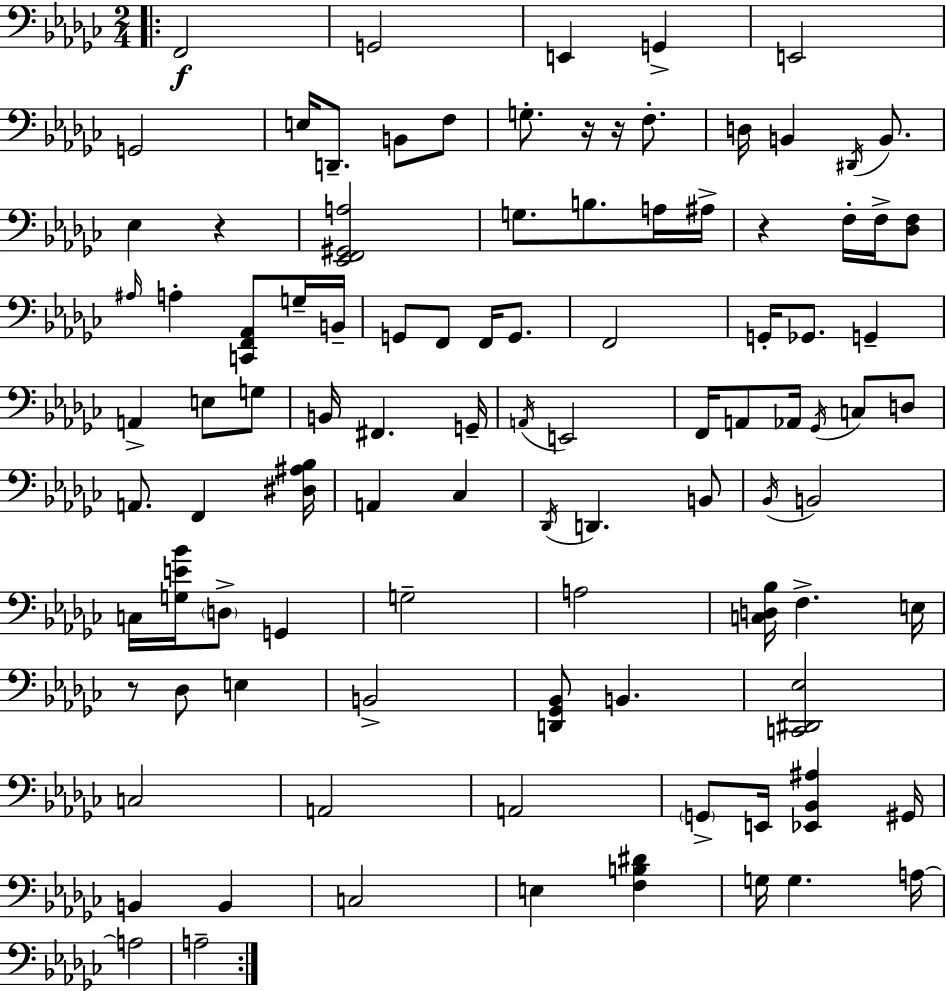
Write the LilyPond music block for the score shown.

{
  \clef bass
  \numericTimeSignature
  \time 2/4
  \key ees \minor
  \repeat volta 2 { \bar ".|:" f,2\f | g,2 | e,4 g,4-> | e,2 | \break g,2 | e16 d,8.-- b,8 f8 | g8.-. r16 r16 f8.-. | d16 b,4 \acciaccatura { dis,16 } b,8. | \break ees4 r4 | <ees, f, gis, a>2 | g8. b8. a16 ais16-> | r4 f16-. f16-> <des f>8 | \break \grace { ais16 } a4-. <c, f, aes,>8 g16-- b,16-- | g,8 f,8 f,16 g,8. | f,2 | g,16-. ges,8. g,4-- | \break a,4-> e8 g8 | b,16 fis,4. g,16-- | \acciaccatura { a,16 } e,2 | f,16 a,8 aes,16 \acciaccatura { ges,16 } c8 d8 | \break a,8. f,4 <dis ais bes>16 | a,4 ces4 | \acciaccatura { des,16 } d,4. b,8 | \acciaccatura { bes,16 } b,2 | \break c16 <g e' bes'>16 \parenthesize d8-> g,4 | g2-- | a2 | <c d bes>16 f4.-> e16 | \break r8 des8 e4 | b,2-> | <d, ges, bes,>8 b,4. | <c, dis, ees>2 | \break c2 | a,2 | a,2 | \parenthesize g,8-> e,16 <ees, bes, ais>4 gis,16 | \break b,4 b,4 | c2 | e4 <f b dis'>4 | g16 g4. a16~ | \break a2 | a2-- | }
}